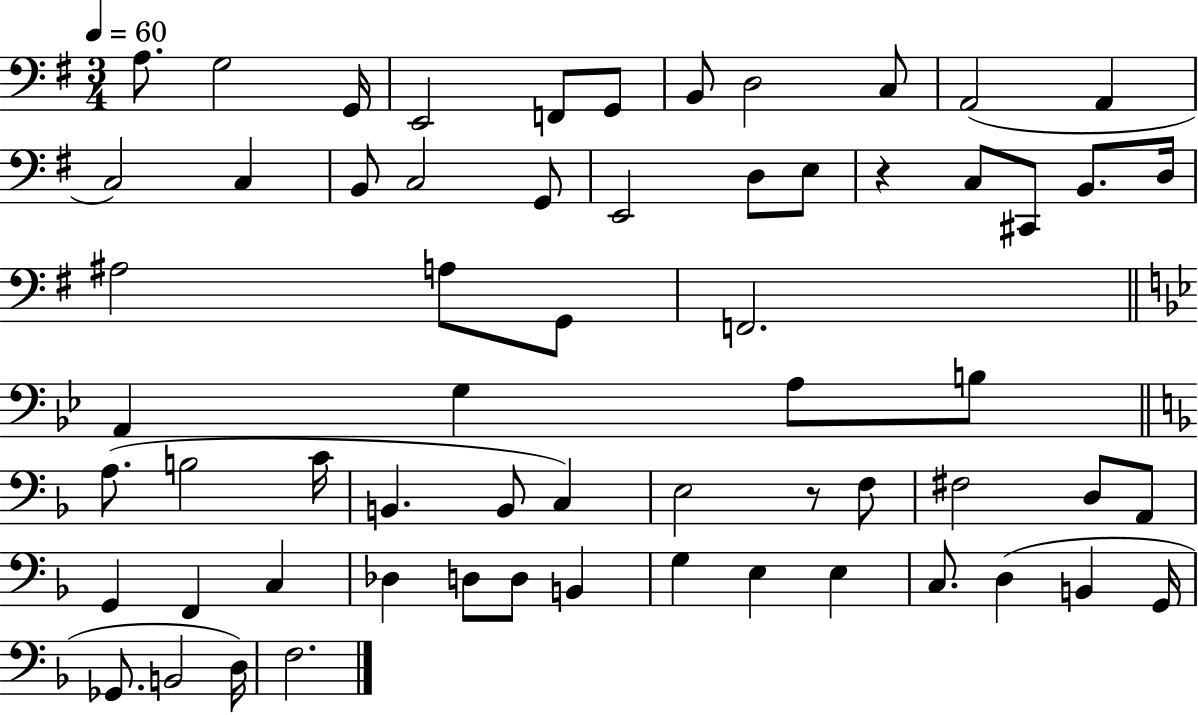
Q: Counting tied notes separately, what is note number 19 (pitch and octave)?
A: E3